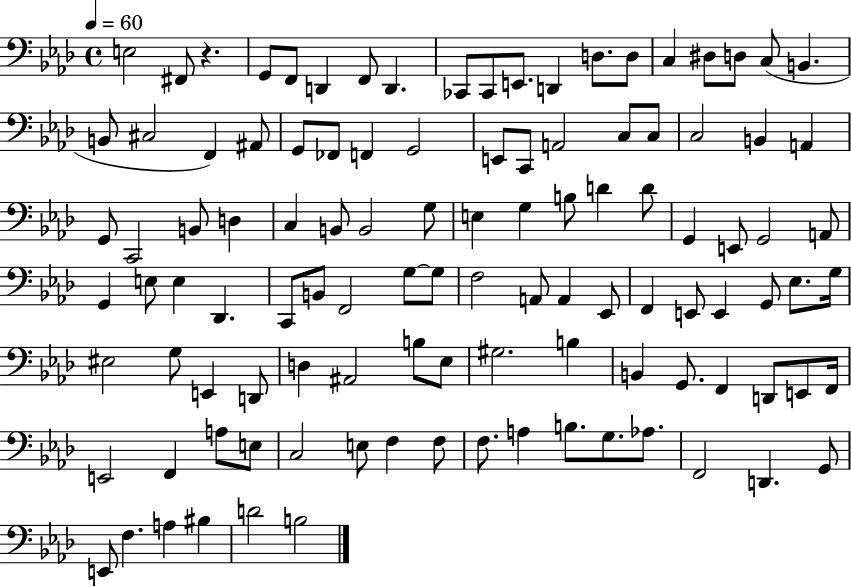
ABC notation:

X:1
T:
M:C
L:1/8
Q:1/4=60
K:Ab clef=bass
=E,4 ^F,, z3 | G,, F,, =D,,2 F,, =D,,3 | _C,, _C,, =E,,3/2 =D,,2 =D,3/2 =D, | C,2 ^D, =D, (C, =B,,3 |
=B,, ^C,4 F,,2) ^A,, | G,, _F,, =F,,2 G,,4 | =E,, C,, =A,,4 C, C, | C,4 =B,,2 =A,,2 |
G,, C,,4 =B,, =D,2 | C,2 =B,, =B,,4 G, | =E,2 G,2 =B, =D2 =D | G,,2 =E,, G,,4 =A,, |
G,,2 =E, =E,2 D,,3 | C,, =B,, F,,4 G,- G, | F,4 =A,, =A,,2 E,, | F,,2 =E,, =E,,2 G,, _E,3/2 G,/2 |
^E,4 G, =E,,2 =D,, | =D,2 ^A,,4 =B, E, | ^G,6 =B,2 | =B,,2 G,,3/2 F,,2 =D,, =E,, F,,/2 |
=E,,4 F,,2 =A, =E, | C,4 =E, F,2 F, | F,3/2 =A,2 =B,3/2 G,3/2 _A,3/2 | F,,4 =D,,3 G,, |
=E,, F,3 =A,2 ^B,2 | =D4 =B,4 |]